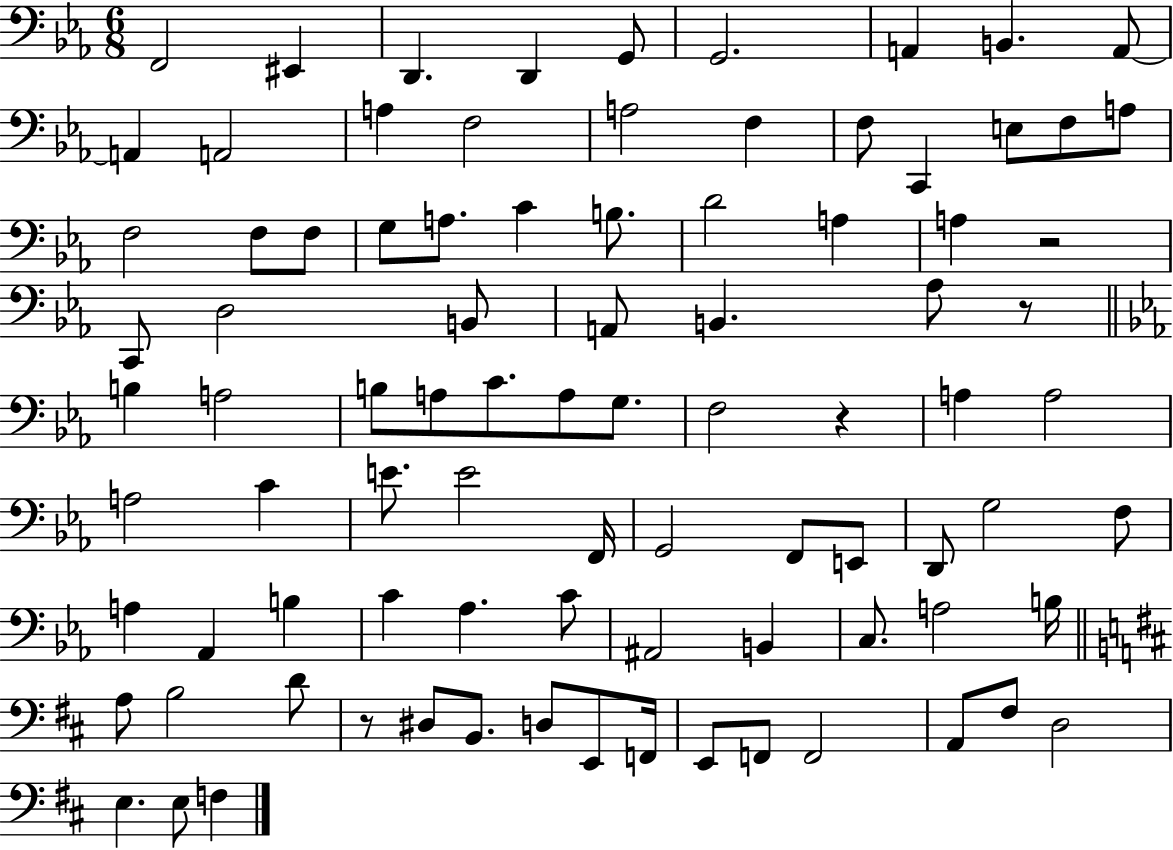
F2/h E#2/q D2/q. D2/q G2/e G2/h. A2/q B2/q. A2/e A2/q A2/h A3/q F3/h A3/h F3/q F3/e C2/q E3/e F3/e A3/e F3/h F3/e F3/e G3/e A3/e. C4/q B3/e. D4/h A3/q A3/q R/h C2/e D3/h B2/e A2/e B2/q. Ab3/e R/e B3/q A3/h B3/e A3/e C4/e. A3/e G3/e. F3/h R/q A3/q A3/h A3/h C4/q E4/e. E4/h F2/s G2/h F2/e E2/e D2/e G3/h F3/e A3/q Ab2/q B3/q C4/q Ab3/q. C4/e A#2/h B2/q C3/e. A3/h B3/s A3/e B3/h D4/e R/e D#3/e B2/e. D3/e E2/e F2/s E2/e F2/e F2/h A2/e F#3/e D3/h E3/q. E3/e F3/q